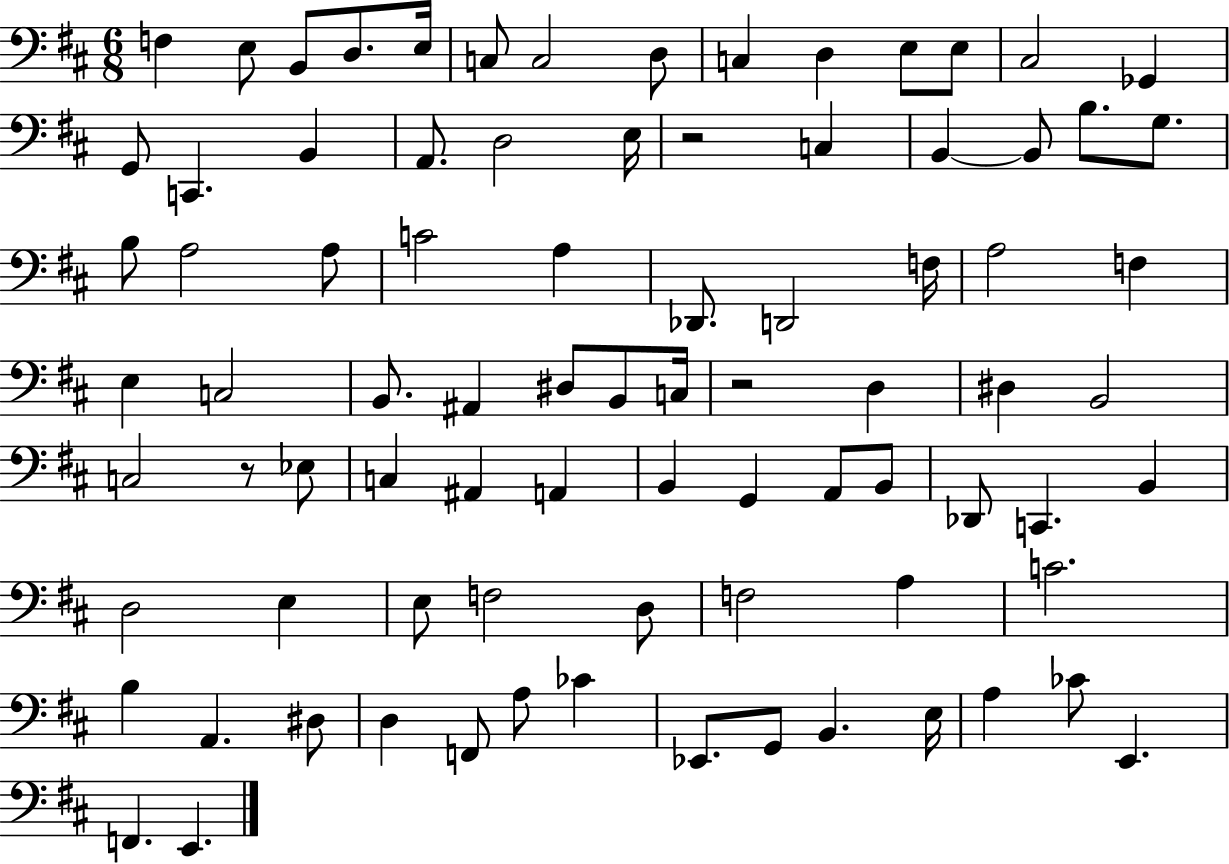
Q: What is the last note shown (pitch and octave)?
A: E2